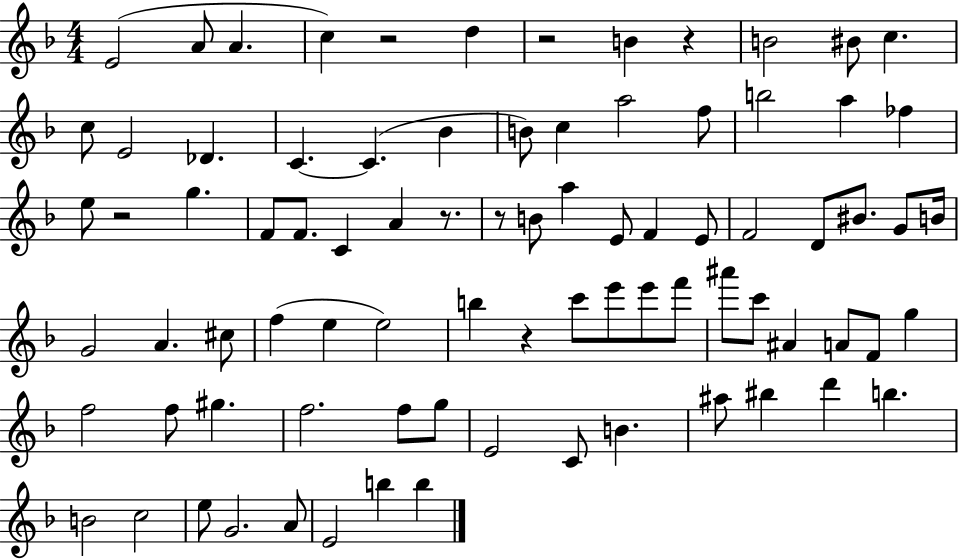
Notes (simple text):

E4/h A4/e A4/q. C5/q R/h D5/q R/h B4/q R/q B4/h B#4/e C5/q. C5/e E4/h Db4/q. C4/q. C4/q. Bb4/q B4/e C5/q A5/h F5/e B5/h A5/q Fb5/q E5/e R/h G5/q. F4/e F4/e. C4/q A4/q R/e. R/e B4/e A5/q E4/e F4/q E4/e F4/h D4/e B#4/e. G4/e B4/s G4/h A4/q. C#5/e F5/q E5/q E5/h B5/q R/q C6/e E6/e E6/e F6/e A#6/e C6/e A#4/q A4/e F4/e G5/q F5/h F5/e G#5/q. F5/h. F5/e G5/e E4/h C4/e B4/q. A#5/e B#5/q D6/q B5/q. B4/h C5/h E5/e G4/h. A4/e E4/h B5/q B5/q